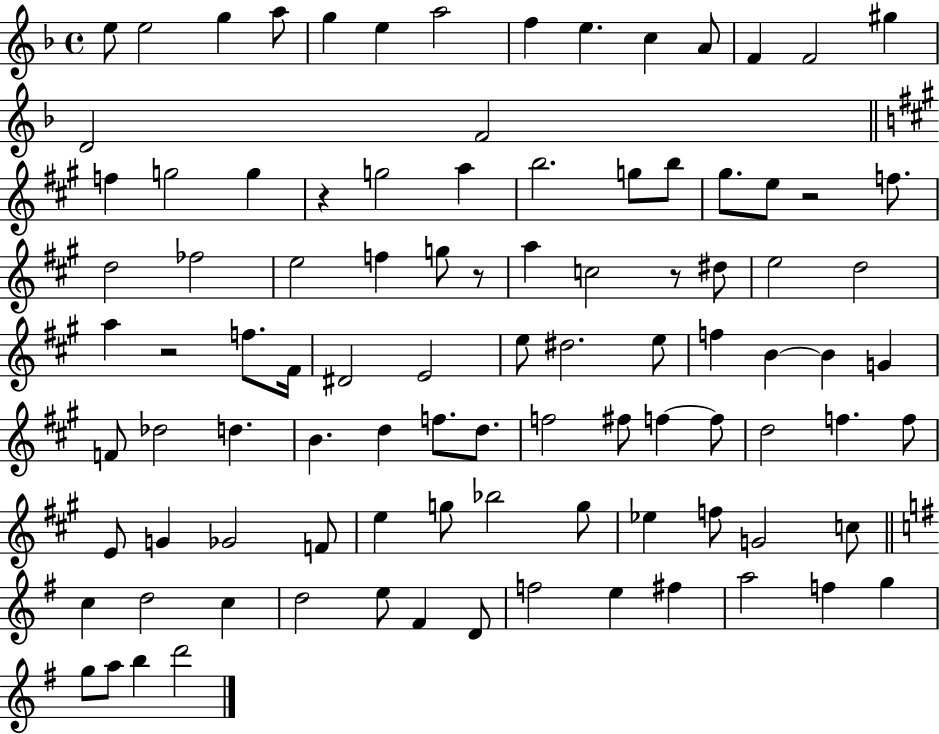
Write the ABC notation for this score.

X:1
T:
M:C
L:1/8
K:F
e e4 g2 a | g2 e2 a4 | f2 e3 c2 A | F2 F4 ^g2 |
D4 F4 ||
K:A
=f2 =g4 =g2 | z2 =g4 a2 | b6 =g b | g3/2 e z4 =f3/2 |
d4 _f4 | e4 =f2 =g z | a2 =c4 z ^d | e4 d4 |
a2 z4 =f3/2 ^F/2 | ^D4 E4 | e ^d6 e | =f2 B2- B2 =G2 |
=F _d4 =d3 | B3 d2 =f3/2 d3/2 | =f4 ^f =f2- =f | d4 =f3 =f |
E =G2 _G4 =F | e2 =g _b4 =g | _e2 =f =G4 =c ||
K:G
c2 d4 c2 | d4 e F2 D | =f4 e2 ^f2 | a4 =f2 g2 |
g a b2 d'4 |]